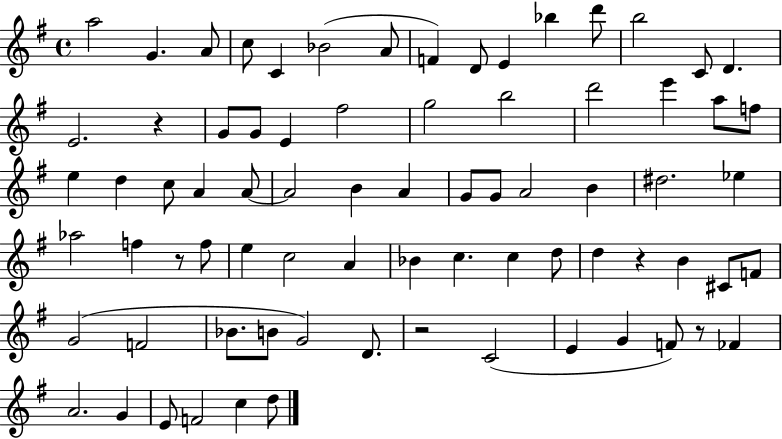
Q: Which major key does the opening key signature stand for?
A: G major